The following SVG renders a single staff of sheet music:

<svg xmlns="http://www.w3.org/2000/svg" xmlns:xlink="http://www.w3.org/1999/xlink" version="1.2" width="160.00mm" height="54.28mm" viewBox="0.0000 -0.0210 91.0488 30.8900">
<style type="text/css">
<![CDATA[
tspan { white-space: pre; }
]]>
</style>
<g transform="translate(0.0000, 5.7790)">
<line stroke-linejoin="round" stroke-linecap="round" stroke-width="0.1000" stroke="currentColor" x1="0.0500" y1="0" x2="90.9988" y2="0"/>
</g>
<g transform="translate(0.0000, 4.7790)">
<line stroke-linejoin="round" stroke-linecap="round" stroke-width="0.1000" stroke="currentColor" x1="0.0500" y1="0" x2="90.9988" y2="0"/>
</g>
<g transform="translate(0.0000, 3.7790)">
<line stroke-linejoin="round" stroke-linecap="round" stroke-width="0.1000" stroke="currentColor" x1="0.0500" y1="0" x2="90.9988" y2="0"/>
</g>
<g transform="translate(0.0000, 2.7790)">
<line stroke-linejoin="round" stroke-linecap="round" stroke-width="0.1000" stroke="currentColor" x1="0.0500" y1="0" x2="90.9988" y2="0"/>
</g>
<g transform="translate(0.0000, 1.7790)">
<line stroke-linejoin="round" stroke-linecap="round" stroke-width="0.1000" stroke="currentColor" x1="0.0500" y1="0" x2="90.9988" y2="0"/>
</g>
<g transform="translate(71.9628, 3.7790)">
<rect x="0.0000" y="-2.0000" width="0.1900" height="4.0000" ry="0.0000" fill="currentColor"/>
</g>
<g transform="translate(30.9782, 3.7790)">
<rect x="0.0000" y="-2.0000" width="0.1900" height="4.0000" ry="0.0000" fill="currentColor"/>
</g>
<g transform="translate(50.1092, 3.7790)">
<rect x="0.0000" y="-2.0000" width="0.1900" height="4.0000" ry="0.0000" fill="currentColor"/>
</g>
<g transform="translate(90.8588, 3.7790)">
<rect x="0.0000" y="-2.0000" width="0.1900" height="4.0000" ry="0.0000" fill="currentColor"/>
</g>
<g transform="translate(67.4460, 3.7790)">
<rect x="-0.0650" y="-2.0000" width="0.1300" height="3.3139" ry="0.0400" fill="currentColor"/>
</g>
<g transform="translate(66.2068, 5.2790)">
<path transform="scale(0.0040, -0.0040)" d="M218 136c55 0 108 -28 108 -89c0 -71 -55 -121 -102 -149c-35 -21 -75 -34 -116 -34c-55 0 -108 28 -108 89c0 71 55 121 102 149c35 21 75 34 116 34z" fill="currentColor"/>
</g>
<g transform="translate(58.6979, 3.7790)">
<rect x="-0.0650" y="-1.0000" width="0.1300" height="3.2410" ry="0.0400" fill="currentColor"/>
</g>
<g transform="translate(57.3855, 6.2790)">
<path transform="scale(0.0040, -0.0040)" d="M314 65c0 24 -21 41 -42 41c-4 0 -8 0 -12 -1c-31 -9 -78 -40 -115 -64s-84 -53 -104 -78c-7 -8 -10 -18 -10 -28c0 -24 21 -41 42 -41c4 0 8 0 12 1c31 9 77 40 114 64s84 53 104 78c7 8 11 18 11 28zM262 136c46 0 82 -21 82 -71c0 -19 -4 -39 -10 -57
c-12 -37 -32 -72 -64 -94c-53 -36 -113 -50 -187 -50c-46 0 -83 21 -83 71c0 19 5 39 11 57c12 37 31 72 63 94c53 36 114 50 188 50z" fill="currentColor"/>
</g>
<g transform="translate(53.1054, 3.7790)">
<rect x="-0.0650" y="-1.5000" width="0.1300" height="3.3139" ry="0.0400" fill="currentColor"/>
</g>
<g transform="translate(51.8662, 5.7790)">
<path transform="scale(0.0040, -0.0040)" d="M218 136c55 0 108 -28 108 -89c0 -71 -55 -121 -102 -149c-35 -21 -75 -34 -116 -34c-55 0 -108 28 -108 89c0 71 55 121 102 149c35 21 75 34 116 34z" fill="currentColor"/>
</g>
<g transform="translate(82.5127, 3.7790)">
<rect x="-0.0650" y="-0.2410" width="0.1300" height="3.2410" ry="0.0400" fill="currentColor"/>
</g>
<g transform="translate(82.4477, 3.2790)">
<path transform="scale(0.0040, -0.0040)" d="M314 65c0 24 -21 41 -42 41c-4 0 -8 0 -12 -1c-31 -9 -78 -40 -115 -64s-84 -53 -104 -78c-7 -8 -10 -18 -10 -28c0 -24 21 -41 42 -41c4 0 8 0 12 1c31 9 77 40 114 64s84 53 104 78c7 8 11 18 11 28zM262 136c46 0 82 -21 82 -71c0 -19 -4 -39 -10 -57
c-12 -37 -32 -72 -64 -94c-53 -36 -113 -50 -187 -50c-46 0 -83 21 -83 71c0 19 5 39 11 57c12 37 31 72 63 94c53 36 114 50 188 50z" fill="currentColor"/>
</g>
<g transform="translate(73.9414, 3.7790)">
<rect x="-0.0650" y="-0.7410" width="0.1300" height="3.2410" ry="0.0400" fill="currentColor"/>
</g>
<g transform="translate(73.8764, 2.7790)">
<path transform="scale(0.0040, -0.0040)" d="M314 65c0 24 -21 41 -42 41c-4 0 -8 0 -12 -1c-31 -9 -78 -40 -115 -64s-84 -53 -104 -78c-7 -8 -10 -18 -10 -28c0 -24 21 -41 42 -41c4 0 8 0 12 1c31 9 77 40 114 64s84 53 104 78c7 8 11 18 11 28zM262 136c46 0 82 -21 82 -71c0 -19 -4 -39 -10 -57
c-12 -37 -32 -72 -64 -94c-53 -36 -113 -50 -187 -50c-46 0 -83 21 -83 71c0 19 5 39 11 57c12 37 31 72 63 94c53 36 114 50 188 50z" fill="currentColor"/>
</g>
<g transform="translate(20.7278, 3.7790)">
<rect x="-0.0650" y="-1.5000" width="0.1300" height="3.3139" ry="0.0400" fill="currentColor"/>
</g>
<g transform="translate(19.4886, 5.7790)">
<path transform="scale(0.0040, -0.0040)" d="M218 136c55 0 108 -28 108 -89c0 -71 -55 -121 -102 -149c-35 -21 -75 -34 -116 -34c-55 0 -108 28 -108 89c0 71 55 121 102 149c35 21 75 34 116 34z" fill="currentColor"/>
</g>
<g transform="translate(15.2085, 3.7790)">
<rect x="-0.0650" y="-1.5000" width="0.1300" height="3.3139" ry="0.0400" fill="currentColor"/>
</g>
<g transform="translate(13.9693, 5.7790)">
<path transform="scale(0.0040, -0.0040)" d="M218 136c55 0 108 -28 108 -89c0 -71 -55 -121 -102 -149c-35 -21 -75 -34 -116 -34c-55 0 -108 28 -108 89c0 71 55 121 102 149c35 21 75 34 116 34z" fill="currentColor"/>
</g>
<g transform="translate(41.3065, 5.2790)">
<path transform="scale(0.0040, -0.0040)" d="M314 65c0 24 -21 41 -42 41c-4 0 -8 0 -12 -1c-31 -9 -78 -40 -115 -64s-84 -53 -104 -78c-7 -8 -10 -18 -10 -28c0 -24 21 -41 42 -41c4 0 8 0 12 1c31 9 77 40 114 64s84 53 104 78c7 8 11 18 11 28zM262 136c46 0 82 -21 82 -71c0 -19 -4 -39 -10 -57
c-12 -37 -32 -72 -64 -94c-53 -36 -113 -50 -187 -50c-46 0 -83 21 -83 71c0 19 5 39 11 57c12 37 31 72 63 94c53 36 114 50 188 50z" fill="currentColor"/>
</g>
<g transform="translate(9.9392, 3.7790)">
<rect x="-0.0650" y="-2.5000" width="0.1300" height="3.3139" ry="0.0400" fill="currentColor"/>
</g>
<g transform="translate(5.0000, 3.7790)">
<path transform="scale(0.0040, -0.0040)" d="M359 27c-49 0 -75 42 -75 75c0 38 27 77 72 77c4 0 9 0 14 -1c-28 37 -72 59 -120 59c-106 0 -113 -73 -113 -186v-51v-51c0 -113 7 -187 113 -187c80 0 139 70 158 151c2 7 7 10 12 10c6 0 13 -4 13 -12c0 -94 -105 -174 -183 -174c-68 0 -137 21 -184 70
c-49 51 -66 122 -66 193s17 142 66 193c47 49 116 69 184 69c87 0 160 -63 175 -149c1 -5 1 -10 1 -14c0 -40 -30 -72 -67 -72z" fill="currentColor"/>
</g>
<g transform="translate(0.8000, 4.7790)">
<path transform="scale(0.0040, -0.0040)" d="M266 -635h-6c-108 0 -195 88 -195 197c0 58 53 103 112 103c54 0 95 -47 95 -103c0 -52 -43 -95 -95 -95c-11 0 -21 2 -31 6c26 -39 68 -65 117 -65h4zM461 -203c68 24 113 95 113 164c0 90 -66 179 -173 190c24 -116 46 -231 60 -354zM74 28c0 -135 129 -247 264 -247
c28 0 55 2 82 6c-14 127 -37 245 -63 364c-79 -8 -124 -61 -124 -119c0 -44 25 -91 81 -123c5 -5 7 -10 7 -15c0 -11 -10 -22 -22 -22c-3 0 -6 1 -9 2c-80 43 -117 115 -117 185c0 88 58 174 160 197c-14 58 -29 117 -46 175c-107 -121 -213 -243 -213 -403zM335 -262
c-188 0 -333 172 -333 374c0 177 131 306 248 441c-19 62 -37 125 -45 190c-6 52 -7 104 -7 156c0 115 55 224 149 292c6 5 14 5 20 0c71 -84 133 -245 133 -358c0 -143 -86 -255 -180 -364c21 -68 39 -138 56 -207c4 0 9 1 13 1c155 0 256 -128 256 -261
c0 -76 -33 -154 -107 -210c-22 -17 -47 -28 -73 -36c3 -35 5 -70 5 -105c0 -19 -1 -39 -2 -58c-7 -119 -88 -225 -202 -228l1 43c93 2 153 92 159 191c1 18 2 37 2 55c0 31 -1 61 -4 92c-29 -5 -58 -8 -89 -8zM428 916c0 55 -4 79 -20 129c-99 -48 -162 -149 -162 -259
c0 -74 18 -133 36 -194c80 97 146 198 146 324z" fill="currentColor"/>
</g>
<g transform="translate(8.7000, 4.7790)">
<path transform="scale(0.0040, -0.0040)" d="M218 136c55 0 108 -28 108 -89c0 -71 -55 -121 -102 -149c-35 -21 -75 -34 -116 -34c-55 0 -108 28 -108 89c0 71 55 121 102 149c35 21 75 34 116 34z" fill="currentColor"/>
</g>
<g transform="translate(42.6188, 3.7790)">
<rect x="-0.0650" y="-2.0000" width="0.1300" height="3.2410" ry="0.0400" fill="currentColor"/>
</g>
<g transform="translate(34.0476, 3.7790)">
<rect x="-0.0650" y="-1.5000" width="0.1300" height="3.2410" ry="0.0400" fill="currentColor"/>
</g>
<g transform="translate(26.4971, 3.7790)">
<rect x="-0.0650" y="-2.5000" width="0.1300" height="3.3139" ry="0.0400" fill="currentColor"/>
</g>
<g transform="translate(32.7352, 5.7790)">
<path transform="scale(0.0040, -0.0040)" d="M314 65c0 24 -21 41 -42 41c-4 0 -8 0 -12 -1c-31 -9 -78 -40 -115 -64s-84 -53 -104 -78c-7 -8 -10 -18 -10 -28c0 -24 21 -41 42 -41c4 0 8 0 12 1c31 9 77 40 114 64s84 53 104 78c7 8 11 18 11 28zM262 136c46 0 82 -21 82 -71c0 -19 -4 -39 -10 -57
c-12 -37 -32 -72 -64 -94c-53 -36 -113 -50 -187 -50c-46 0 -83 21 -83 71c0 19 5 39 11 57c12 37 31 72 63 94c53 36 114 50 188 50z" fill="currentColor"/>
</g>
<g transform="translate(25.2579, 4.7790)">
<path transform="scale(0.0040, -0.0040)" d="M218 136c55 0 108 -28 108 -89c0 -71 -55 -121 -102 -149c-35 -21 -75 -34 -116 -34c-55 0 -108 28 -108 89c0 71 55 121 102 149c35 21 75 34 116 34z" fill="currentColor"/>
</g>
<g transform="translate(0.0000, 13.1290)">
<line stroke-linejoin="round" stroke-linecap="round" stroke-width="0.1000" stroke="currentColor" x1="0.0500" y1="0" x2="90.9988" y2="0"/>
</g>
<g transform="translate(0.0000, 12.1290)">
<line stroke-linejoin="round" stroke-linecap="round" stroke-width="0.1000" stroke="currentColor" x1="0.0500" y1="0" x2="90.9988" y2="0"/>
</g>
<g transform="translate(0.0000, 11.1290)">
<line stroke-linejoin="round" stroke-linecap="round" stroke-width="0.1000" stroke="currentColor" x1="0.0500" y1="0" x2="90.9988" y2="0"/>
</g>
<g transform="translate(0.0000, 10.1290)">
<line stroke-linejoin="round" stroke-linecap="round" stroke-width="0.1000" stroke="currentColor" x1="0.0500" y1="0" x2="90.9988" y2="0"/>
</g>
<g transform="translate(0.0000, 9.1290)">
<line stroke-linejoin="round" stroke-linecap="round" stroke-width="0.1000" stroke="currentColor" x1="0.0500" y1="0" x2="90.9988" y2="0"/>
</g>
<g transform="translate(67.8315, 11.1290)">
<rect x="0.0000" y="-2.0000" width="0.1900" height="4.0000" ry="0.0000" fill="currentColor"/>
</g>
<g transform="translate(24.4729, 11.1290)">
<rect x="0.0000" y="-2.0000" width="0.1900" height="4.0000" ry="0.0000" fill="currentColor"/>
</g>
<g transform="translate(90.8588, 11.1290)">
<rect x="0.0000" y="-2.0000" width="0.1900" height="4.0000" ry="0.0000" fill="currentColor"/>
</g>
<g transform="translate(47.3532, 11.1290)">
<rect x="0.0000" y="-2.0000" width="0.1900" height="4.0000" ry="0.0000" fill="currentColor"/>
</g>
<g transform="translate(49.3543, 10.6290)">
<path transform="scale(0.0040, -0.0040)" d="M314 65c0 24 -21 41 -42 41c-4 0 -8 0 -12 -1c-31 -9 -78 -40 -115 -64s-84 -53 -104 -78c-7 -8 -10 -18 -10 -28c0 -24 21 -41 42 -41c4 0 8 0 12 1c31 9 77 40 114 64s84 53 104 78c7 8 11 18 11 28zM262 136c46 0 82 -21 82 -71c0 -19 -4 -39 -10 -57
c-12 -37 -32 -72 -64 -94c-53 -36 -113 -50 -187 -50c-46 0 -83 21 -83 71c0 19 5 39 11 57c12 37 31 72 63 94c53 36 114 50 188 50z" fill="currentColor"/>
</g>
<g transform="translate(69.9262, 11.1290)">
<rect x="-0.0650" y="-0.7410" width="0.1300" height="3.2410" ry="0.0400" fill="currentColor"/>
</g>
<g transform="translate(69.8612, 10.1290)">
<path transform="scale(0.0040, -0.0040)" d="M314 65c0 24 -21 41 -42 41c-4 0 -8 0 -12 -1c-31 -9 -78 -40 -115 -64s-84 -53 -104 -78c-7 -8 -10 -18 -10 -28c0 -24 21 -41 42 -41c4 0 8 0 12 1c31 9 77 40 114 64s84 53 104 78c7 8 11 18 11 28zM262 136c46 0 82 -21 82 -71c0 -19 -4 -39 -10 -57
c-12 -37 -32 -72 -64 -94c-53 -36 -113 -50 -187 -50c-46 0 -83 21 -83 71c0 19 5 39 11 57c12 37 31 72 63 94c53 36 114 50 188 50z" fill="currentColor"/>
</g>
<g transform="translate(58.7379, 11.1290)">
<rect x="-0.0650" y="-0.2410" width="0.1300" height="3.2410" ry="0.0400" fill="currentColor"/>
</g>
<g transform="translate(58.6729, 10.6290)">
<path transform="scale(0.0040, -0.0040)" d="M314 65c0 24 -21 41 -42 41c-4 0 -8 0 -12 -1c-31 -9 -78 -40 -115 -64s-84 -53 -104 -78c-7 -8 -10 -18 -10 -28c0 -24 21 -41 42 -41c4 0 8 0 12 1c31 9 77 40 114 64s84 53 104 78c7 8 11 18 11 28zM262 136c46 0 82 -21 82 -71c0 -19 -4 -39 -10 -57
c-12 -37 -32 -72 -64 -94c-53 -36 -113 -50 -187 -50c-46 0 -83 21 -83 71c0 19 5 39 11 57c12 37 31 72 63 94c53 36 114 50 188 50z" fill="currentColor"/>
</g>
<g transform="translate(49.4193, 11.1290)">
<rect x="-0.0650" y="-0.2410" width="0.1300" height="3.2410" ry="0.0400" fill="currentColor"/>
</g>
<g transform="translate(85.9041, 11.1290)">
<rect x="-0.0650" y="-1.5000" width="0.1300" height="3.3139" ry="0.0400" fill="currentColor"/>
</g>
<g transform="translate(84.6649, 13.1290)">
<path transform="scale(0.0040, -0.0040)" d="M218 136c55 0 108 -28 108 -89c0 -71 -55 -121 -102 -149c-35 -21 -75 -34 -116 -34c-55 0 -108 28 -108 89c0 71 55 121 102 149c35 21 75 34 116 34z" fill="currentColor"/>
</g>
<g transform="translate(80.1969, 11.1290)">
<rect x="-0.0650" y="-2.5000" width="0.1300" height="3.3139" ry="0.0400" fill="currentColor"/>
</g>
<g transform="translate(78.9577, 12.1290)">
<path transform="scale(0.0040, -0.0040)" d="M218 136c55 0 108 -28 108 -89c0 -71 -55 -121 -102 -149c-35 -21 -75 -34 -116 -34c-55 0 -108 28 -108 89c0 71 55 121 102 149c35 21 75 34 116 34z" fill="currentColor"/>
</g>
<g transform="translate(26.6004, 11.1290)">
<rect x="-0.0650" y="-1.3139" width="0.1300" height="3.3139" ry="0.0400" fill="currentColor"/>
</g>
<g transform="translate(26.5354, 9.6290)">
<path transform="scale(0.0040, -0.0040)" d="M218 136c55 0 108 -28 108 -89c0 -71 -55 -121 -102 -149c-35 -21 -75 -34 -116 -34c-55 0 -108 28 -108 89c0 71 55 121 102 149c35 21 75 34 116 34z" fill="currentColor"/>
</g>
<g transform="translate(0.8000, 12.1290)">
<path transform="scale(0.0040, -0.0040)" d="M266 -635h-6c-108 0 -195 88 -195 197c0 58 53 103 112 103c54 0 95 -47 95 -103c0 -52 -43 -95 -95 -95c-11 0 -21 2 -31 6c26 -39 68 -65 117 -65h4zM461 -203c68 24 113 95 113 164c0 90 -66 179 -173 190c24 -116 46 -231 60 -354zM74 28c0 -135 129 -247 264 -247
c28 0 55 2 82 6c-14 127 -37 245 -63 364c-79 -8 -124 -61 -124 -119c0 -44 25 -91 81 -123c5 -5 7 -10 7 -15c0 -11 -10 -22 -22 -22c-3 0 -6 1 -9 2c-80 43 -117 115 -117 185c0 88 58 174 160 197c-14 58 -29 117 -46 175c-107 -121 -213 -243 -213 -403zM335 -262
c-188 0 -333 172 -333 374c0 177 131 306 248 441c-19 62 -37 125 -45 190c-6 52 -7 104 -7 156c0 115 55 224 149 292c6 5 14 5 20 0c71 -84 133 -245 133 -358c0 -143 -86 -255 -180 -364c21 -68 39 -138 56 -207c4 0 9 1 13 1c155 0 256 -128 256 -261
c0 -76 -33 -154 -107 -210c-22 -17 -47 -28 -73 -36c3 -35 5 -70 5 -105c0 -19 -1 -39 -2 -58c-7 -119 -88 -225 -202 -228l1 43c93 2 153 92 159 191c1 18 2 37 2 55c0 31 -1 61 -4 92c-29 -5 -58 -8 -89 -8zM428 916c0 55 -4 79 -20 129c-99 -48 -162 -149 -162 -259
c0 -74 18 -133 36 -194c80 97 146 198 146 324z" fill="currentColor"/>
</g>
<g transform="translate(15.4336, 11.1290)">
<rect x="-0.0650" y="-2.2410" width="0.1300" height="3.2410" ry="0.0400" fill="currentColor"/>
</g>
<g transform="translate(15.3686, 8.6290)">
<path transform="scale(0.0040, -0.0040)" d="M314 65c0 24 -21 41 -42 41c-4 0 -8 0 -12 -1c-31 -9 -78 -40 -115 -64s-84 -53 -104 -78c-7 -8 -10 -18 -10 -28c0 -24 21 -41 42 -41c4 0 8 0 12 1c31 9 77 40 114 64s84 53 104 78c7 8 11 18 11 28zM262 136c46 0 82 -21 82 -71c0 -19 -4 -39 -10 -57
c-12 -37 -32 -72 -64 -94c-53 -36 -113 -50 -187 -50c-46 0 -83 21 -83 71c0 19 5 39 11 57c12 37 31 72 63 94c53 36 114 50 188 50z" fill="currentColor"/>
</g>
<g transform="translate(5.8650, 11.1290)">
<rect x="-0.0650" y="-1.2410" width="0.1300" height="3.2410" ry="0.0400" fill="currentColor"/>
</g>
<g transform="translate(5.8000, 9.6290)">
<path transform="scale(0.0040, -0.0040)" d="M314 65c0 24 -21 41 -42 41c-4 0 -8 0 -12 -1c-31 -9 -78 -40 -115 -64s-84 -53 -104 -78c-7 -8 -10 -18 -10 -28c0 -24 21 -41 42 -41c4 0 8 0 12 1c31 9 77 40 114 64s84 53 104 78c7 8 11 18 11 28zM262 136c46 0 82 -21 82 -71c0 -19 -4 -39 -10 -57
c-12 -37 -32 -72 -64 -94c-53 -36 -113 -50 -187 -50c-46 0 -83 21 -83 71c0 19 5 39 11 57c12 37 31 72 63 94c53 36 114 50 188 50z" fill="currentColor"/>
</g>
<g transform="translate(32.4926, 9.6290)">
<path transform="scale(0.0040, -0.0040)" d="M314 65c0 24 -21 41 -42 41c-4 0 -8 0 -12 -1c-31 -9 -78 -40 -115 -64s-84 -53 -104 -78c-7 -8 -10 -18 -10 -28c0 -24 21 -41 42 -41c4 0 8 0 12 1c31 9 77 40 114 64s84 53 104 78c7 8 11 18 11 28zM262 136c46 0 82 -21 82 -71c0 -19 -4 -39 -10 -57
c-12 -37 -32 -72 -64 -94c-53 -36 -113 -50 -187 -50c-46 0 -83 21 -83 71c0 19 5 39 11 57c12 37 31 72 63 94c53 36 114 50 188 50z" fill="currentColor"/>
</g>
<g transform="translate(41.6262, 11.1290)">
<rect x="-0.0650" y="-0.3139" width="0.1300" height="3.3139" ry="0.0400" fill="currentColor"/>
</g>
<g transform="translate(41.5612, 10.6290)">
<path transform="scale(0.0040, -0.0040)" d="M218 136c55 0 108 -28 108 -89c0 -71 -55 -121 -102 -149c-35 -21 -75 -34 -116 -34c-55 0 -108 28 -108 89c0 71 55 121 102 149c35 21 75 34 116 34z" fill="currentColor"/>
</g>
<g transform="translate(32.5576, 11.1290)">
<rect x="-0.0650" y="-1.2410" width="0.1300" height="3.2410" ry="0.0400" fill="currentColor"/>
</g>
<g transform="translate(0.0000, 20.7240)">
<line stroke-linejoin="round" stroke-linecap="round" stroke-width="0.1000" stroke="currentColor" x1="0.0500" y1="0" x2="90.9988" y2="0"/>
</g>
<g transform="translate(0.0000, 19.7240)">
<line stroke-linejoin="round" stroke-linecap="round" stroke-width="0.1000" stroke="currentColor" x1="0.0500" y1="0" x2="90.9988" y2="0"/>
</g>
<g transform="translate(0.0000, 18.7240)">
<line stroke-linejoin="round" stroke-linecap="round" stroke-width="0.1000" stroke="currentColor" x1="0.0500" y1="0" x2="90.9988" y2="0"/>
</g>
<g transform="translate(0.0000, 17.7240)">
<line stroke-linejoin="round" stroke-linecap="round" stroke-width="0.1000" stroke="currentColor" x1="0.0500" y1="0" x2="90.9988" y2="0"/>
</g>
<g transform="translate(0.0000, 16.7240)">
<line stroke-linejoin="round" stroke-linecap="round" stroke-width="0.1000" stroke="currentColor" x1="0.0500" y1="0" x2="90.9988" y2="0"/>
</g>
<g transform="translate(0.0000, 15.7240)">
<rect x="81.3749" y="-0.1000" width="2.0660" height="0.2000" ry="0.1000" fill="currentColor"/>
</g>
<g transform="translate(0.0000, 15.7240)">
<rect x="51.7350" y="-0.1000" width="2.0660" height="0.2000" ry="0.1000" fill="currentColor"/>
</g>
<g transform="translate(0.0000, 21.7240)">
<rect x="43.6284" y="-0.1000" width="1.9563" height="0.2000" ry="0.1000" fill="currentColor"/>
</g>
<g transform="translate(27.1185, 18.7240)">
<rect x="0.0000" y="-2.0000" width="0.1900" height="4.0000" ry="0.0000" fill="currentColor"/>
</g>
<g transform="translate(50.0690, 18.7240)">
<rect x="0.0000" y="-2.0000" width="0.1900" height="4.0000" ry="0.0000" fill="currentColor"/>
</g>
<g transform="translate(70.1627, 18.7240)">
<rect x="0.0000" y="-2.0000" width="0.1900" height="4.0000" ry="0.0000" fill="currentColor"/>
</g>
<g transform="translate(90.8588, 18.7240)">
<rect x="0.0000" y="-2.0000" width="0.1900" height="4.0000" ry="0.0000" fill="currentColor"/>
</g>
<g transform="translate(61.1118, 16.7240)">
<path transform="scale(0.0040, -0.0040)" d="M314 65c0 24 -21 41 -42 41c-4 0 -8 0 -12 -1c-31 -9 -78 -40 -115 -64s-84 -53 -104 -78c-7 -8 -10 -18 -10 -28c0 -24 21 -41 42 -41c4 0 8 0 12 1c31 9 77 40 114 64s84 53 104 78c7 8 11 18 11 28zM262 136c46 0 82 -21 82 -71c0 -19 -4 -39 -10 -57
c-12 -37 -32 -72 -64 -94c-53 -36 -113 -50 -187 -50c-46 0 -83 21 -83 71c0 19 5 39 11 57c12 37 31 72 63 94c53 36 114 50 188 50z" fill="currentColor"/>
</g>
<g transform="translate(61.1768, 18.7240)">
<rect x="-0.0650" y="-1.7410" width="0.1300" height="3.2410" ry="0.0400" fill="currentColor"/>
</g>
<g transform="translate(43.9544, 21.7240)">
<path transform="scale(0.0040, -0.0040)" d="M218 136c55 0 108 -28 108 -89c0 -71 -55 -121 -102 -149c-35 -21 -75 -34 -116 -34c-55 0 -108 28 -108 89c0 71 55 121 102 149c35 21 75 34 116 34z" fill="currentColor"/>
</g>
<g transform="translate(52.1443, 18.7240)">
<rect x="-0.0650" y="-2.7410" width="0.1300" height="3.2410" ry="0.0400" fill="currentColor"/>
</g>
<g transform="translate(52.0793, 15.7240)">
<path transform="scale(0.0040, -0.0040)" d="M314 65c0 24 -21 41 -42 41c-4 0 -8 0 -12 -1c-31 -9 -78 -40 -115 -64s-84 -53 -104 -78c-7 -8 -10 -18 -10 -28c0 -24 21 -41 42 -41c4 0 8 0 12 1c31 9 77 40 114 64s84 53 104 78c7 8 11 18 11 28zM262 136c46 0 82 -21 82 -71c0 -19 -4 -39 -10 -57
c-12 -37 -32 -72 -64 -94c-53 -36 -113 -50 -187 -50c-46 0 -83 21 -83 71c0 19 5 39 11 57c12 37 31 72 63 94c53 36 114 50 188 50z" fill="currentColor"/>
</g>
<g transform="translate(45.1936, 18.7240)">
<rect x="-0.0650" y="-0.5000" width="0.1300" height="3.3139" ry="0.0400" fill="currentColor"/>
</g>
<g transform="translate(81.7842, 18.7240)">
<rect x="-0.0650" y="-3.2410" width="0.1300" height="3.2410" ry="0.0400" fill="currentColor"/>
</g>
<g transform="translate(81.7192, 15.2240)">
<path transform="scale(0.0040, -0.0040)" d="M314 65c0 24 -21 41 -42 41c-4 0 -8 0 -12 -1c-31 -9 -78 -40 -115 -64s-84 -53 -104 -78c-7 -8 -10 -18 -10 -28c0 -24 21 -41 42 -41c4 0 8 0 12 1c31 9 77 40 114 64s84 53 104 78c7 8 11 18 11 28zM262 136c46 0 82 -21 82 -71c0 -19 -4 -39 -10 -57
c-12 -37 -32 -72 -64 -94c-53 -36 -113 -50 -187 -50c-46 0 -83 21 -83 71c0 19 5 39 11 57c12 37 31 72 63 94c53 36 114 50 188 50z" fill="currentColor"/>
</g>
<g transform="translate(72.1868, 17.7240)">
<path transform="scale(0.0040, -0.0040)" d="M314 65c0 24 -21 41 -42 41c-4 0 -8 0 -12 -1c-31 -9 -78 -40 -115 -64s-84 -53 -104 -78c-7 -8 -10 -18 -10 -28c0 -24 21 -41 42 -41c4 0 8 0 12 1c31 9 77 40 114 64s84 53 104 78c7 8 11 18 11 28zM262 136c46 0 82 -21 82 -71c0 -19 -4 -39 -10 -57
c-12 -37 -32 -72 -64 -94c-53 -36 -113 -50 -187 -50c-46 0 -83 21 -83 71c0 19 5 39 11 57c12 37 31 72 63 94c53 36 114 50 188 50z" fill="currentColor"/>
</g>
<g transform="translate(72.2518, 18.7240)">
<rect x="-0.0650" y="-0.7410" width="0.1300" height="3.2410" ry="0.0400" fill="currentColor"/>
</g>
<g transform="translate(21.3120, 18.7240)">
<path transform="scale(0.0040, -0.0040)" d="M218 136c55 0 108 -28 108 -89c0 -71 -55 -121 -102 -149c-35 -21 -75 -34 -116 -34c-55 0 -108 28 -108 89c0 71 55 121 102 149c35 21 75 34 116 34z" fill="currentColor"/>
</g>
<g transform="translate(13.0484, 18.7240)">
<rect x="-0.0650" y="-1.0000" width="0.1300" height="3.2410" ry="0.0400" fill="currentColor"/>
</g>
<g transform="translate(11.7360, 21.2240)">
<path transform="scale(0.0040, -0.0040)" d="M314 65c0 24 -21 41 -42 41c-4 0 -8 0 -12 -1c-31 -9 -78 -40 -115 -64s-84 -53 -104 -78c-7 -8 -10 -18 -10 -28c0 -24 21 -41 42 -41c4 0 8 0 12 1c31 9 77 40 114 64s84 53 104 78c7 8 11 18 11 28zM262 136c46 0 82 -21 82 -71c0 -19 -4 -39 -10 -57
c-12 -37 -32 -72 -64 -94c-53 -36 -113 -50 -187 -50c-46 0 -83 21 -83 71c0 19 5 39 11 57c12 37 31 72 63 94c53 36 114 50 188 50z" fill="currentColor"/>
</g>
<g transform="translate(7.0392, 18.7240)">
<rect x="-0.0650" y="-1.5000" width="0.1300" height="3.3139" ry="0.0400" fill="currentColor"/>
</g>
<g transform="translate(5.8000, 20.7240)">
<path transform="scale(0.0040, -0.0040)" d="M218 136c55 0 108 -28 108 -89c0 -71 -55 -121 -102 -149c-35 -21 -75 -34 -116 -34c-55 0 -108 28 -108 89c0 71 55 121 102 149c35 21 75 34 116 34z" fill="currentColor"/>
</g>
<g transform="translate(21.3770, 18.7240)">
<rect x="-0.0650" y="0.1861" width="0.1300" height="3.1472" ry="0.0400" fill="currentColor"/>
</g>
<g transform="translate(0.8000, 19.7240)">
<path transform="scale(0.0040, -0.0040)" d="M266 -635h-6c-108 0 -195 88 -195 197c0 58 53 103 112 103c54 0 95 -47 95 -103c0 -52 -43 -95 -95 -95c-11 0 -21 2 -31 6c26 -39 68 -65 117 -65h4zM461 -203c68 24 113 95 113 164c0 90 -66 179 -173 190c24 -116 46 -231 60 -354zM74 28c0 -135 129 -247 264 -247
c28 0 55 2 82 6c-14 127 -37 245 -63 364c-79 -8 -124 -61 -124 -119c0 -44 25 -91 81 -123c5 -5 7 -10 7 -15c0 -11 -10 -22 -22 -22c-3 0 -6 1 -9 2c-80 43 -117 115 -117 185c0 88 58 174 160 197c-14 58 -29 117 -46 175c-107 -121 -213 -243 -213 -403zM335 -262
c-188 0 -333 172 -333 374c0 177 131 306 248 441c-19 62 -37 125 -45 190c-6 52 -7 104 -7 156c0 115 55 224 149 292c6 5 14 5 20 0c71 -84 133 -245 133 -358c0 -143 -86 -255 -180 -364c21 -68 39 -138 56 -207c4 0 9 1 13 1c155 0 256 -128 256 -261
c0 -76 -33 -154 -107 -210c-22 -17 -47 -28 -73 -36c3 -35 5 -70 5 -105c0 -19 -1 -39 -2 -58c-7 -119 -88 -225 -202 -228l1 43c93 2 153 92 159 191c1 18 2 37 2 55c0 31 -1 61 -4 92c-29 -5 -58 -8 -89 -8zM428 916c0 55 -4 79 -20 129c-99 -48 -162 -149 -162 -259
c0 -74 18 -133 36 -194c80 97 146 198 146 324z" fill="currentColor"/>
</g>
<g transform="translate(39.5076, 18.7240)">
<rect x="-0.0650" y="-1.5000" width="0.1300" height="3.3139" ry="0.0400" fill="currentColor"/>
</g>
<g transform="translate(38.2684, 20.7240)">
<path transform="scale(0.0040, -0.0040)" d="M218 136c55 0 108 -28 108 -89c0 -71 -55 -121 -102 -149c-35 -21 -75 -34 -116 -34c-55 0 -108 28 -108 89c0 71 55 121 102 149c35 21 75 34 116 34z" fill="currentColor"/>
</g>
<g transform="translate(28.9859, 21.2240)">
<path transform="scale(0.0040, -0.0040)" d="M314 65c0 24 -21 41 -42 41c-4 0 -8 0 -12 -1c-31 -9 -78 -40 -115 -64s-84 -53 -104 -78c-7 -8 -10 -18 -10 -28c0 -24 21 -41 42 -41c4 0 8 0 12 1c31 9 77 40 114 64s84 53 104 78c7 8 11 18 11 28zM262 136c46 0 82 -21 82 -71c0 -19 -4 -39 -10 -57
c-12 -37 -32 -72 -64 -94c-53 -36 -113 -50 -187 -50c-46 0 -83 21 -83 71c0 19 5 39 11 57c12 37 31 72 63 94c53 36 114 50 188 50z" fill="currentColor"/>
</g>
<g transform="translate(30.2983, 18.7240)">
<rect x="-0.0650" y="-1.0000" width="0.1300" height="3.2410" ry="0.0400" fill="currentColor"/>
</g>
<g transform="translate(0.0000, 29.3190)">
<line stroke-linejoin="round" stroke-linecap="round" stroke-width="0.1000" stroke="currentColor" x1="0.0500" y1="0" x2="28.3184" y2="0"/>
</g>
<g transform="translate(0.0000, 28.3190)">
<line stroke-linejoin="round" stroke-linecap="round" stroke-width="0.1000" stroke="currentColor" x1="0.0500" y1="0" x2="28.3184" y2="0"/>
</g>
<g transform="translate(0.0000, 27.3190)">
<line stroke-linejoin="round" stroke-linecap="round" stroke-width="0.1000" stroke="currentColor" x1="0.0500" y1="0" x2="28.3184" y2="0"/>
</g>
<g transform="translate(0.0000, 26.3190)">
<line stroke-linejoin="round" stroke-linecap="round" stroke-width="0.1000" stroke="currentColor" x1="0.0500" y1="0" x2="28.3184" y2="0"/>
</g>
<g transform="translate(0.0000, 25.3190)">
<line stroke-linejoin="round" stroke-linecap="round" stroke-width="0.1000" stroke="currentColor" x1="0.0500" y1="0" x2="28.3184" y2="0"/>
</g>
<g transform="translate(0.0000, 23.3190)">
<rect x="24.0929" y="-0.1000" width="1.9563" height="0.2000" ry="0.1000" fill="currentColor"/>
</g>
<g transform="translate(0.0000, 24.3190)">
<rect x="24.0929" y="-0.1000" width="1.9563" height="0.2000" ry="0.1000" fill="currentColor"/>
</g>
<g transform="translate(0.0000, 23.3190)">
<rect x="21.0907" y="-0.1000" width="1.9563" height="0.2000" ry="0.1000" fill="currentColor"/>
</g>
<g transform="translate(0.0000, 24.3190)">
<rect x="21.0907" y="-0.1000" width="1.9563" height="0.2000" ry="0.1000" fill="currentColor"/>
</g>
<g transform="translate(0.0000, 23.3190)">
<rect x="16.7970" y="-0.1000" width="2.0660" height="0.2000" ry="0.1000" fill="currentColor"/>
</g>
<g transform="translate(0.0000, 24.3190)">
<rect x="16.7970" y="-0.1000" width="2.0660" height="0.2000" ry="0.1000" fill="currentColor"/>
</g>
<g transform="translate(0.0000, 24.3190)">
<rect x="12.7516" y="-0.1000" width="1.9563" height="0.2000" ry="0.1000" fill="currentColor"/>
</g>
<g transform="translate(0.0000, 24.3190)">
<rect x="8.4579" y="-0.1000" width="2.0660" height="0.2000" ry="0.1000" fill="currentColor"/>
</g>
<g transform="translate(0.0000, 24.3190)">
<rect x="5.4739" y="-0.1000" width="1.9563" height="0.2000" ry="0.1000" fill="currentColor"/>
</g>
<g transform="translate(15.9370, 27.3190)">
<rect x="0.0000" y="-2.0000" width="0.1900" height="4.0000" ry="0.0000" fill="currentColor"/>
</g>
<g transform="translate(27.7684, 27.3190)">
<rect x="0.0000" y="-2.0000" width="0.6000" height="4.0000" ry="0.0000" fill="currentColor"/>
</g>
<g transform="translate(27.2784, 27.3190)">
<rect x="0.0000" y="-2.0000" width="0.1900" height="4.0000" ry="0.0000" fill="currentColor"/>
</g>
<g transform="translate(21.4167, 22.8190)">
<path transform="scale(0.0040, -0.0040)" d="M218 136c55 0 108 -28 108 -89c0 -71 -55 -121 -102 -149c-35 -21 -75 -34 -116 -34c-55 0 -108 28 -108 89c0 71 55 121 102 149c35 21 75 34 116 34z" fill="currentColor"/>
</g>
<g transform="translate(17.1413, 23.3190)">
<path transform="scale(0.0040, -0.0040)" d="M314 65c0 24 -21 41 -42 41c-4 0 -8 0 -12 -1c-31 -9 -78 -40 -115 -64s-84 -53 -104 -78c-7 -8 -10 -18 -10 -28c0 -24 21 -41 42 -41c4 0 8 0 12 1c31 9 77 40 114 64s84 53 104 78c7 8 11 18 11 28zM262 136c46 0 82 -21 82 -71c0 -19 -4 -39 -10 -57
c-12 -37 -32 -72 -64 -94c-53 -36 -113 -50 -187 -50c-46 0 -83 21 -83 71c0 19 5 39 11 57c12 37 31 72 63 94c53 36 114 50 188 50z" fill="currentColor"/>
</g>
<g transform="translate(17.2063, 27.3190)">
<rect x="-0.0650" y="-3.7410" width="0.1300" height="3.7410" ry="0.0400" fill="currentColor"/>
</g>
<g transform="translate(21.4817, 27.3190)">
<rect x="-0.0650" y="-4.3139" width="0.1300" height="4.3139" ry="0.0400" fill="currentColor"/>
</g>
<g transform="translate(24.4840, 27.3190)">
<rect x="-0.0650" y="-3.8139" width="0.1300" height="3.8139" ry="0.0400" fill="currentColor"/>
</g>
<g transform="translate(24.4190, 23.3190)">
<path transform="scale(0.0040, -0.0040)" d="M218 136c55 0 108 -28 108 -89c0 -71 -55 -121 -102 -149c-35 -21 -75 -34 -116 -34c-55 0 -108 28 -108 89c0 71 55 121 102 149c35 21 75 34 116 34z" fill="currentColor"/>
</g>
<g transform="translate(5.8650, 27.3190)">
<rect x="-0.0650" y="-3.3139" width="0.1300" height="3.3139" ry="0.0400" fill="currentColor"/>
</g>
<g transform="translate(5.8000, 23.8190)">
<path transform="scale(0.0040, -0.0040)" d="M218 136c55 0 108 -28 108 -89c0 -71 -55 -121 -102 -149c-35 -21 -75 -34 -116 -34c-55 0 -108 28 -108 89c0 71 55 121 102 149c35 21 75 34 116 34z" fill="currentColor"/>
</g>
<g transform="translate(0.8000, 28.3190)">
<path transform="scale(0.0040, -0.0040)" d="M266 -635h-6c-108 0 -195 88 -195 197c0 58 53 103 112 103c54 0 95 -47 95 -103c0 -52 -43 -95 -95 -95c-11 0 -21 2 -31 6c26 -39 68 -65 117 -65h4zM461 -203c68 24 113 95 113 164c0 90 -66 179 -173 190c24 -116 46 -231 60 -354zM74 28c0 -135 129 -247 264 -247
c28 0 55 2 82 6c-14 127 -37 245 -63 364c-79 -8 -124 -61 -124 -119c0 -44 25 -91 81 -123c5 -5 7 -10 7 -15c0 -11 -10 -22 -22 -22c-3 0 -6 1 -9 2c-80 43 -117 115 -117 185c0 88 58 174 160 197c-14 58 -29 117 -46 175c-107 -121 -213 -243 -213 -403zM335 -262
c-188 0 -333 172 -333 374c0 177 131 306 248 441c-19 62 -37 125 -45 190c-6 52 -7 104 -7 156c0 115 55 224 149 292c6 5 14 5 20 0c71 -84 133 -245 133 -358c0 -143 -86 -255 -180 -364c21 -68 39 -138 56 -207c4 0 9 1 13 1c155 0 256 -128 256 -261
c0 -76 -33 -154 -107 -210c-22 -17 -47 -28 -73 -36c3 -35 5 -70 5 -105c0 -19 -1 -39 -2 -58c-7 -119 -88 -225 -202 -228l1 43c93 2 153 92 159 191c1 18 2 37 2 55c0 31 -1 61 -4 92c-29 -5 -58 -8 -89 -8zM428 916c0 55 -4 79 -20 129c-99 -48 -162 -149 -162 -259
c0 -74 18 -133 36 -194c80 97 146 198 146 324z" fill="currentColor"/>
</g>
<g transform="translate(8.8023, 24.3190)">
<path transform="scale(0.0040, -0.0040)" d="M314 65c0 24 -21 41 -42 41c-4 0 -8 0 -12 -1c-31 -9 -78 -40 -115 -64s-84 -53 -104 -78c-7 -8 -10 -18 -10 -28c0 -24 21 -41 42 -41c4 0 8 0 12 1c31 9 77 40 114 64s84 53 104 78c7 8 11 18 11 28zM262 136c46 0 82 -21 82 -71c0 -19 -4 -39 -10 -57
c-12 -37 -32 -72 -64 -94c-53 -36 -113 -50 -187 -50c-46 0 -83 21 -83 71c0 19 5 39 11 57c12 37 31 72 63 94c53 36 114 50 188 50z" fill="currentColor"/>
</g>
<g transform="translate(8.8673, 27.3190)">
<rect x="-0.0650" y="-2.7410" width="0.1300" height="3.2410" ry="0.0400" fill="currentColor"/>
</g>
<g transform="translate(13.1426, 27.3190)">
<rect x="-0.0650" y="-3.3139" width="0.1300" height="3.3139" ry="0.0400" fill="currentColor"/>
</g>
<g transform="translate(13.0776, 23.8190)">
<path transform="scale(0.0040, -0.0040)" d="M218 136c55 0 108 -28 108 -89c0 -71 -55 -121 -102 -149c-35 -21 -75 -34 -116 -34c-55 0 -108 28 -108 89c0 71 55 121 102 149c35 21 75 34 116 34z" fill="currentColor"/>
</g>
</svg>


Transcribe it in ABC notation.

X:1
T:
M:C
L:1/8
K:C
G2 E2 E2 G2 | E4 F4 | E2 D4 F2 | d4 c4 |
e4 g4 | e2 e4 c2 | c4 c4 | d4 G2 E2 |
E2 D4 B2 | D4 E2 C2 | a4 f4 | d4 b4 |
b2 a4 b2 | c'4 d'2 c'2 |]